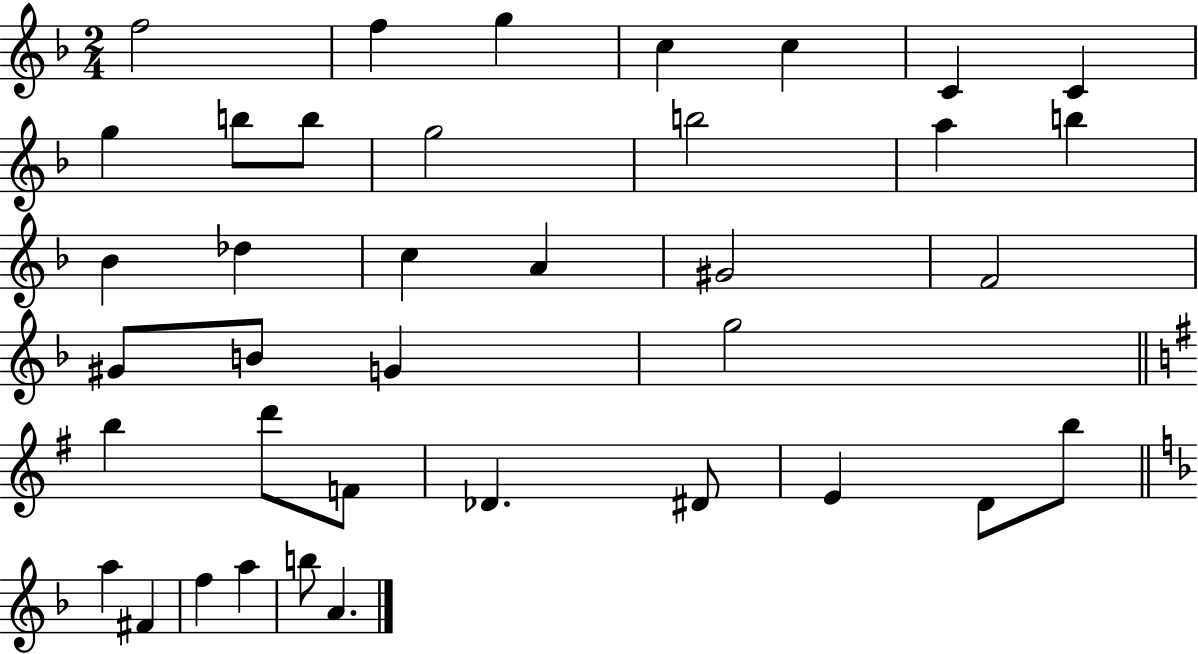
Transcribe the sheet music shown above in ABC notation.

X:1
T:
M:2/4
L:1/8
K:F
f4 | f2 g2 | c2 c2 | C2 C2 |
g2 =b =b | g4 | =b4 | a2 =b2 |
B2 _d2 | c2 A2 | ^G4 | F4 |
^G =B =G2 | g4 ||
K:Em
b2 d' =F | _D3 ^D | E2 D b ||
K:Dm
a2 ^F2 | f2 a2 | =b A3 |]